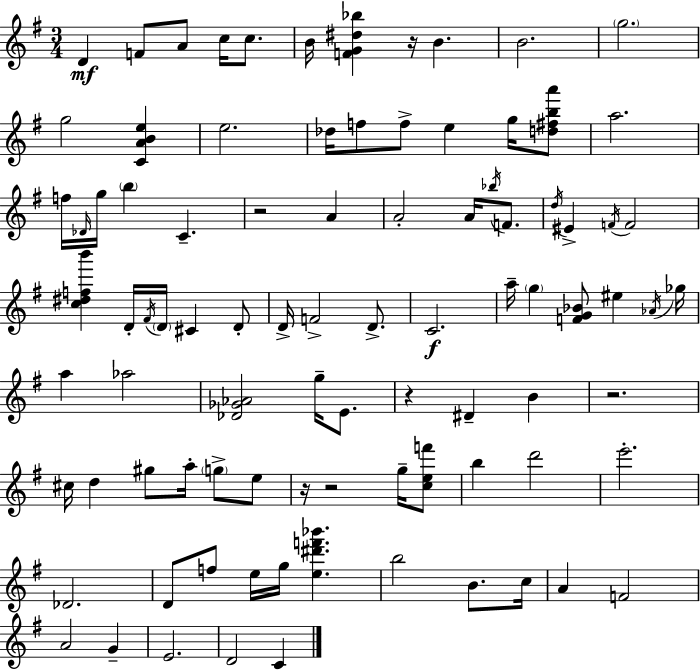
{
  \clef treble
  \numericTimeSignature
  \time 3/4
  \key e \minor
  d'4\mf f'8 a'8 c''16 c''8. | b'16 <f' g' dis'' bes''>4 r16 b'4. | b'2. | \parenthesize g''2. | \break g''2 <c' a' b' e''>4 | e''2. | des''16 f''8 f''8-> e''4 g''16 <d'' fis'' b'' a'''>8 | a''2. | \break f''16 \grace { des'16 } g''16 \parenthesize b''4 c'4.-- | r2 a'4 | a'2-. a'16 \acciaccatura { bes''16 } f'8. | \acciaccatura { d''16 } eis'4-> \acciaccatura { f'16 } f'2 | \break <c'' dis'' f'' b'''>4 d'16-. \acciaccatura { fis'16 } \parenthesize d'16 cis'4 d'8-. | d'16-> f'2-> d'8.-> | c'2.\f | a''16-- \parenthesize g''4 <f' g' bes'>8 eis''4 \acciaccatura { aes'16 } ges''16 | \break a''4 aes''2 | <des' ges' aes'>2 g''16-- e'8. | r4 dis'4-- b'4 | r2. | \break cis''16 d''4 gis''8 a''16-. \parenthesize g''8-> e''8 | r16 r2 g''16-- <c'' e'' f'''>8 | b''4 d'''2 | e'''2.-. | \break des'2. | d'8 f''8 e''16 g''16 <e'' dis''' f''' bes'''>4. | b''2 b'8. c''16 | a'4 f'2 | \break a'2 g'4-- | e'2. | d'2 c'4 | \bar "|."
}